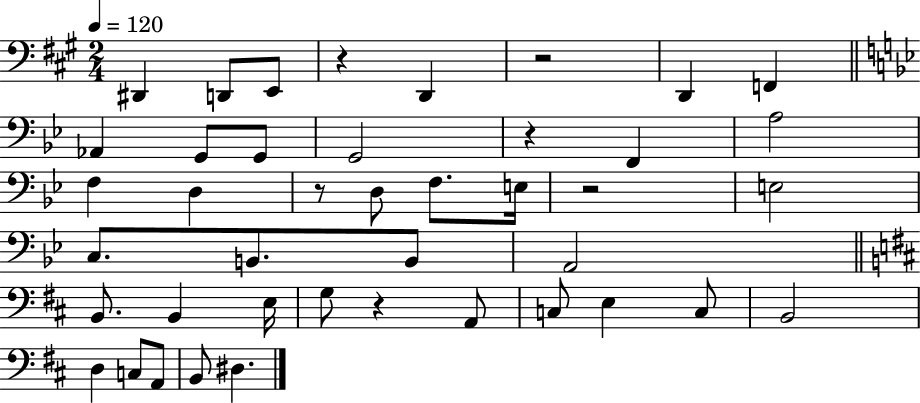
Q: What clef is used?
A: bass